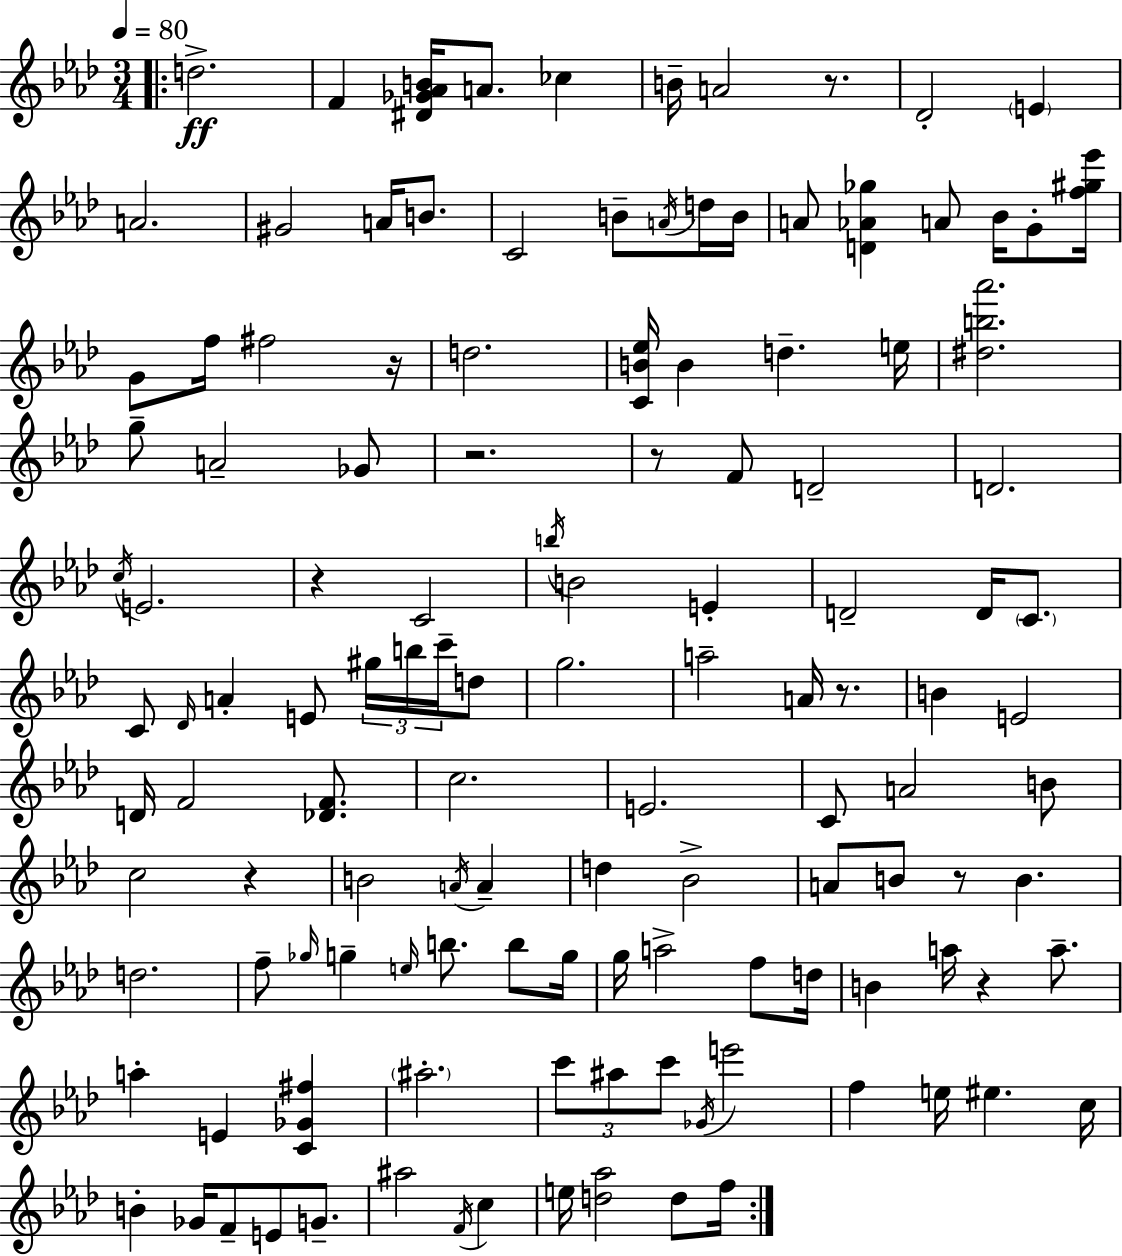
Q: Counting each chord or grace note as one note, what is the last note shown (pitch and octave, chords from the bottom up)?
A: F5